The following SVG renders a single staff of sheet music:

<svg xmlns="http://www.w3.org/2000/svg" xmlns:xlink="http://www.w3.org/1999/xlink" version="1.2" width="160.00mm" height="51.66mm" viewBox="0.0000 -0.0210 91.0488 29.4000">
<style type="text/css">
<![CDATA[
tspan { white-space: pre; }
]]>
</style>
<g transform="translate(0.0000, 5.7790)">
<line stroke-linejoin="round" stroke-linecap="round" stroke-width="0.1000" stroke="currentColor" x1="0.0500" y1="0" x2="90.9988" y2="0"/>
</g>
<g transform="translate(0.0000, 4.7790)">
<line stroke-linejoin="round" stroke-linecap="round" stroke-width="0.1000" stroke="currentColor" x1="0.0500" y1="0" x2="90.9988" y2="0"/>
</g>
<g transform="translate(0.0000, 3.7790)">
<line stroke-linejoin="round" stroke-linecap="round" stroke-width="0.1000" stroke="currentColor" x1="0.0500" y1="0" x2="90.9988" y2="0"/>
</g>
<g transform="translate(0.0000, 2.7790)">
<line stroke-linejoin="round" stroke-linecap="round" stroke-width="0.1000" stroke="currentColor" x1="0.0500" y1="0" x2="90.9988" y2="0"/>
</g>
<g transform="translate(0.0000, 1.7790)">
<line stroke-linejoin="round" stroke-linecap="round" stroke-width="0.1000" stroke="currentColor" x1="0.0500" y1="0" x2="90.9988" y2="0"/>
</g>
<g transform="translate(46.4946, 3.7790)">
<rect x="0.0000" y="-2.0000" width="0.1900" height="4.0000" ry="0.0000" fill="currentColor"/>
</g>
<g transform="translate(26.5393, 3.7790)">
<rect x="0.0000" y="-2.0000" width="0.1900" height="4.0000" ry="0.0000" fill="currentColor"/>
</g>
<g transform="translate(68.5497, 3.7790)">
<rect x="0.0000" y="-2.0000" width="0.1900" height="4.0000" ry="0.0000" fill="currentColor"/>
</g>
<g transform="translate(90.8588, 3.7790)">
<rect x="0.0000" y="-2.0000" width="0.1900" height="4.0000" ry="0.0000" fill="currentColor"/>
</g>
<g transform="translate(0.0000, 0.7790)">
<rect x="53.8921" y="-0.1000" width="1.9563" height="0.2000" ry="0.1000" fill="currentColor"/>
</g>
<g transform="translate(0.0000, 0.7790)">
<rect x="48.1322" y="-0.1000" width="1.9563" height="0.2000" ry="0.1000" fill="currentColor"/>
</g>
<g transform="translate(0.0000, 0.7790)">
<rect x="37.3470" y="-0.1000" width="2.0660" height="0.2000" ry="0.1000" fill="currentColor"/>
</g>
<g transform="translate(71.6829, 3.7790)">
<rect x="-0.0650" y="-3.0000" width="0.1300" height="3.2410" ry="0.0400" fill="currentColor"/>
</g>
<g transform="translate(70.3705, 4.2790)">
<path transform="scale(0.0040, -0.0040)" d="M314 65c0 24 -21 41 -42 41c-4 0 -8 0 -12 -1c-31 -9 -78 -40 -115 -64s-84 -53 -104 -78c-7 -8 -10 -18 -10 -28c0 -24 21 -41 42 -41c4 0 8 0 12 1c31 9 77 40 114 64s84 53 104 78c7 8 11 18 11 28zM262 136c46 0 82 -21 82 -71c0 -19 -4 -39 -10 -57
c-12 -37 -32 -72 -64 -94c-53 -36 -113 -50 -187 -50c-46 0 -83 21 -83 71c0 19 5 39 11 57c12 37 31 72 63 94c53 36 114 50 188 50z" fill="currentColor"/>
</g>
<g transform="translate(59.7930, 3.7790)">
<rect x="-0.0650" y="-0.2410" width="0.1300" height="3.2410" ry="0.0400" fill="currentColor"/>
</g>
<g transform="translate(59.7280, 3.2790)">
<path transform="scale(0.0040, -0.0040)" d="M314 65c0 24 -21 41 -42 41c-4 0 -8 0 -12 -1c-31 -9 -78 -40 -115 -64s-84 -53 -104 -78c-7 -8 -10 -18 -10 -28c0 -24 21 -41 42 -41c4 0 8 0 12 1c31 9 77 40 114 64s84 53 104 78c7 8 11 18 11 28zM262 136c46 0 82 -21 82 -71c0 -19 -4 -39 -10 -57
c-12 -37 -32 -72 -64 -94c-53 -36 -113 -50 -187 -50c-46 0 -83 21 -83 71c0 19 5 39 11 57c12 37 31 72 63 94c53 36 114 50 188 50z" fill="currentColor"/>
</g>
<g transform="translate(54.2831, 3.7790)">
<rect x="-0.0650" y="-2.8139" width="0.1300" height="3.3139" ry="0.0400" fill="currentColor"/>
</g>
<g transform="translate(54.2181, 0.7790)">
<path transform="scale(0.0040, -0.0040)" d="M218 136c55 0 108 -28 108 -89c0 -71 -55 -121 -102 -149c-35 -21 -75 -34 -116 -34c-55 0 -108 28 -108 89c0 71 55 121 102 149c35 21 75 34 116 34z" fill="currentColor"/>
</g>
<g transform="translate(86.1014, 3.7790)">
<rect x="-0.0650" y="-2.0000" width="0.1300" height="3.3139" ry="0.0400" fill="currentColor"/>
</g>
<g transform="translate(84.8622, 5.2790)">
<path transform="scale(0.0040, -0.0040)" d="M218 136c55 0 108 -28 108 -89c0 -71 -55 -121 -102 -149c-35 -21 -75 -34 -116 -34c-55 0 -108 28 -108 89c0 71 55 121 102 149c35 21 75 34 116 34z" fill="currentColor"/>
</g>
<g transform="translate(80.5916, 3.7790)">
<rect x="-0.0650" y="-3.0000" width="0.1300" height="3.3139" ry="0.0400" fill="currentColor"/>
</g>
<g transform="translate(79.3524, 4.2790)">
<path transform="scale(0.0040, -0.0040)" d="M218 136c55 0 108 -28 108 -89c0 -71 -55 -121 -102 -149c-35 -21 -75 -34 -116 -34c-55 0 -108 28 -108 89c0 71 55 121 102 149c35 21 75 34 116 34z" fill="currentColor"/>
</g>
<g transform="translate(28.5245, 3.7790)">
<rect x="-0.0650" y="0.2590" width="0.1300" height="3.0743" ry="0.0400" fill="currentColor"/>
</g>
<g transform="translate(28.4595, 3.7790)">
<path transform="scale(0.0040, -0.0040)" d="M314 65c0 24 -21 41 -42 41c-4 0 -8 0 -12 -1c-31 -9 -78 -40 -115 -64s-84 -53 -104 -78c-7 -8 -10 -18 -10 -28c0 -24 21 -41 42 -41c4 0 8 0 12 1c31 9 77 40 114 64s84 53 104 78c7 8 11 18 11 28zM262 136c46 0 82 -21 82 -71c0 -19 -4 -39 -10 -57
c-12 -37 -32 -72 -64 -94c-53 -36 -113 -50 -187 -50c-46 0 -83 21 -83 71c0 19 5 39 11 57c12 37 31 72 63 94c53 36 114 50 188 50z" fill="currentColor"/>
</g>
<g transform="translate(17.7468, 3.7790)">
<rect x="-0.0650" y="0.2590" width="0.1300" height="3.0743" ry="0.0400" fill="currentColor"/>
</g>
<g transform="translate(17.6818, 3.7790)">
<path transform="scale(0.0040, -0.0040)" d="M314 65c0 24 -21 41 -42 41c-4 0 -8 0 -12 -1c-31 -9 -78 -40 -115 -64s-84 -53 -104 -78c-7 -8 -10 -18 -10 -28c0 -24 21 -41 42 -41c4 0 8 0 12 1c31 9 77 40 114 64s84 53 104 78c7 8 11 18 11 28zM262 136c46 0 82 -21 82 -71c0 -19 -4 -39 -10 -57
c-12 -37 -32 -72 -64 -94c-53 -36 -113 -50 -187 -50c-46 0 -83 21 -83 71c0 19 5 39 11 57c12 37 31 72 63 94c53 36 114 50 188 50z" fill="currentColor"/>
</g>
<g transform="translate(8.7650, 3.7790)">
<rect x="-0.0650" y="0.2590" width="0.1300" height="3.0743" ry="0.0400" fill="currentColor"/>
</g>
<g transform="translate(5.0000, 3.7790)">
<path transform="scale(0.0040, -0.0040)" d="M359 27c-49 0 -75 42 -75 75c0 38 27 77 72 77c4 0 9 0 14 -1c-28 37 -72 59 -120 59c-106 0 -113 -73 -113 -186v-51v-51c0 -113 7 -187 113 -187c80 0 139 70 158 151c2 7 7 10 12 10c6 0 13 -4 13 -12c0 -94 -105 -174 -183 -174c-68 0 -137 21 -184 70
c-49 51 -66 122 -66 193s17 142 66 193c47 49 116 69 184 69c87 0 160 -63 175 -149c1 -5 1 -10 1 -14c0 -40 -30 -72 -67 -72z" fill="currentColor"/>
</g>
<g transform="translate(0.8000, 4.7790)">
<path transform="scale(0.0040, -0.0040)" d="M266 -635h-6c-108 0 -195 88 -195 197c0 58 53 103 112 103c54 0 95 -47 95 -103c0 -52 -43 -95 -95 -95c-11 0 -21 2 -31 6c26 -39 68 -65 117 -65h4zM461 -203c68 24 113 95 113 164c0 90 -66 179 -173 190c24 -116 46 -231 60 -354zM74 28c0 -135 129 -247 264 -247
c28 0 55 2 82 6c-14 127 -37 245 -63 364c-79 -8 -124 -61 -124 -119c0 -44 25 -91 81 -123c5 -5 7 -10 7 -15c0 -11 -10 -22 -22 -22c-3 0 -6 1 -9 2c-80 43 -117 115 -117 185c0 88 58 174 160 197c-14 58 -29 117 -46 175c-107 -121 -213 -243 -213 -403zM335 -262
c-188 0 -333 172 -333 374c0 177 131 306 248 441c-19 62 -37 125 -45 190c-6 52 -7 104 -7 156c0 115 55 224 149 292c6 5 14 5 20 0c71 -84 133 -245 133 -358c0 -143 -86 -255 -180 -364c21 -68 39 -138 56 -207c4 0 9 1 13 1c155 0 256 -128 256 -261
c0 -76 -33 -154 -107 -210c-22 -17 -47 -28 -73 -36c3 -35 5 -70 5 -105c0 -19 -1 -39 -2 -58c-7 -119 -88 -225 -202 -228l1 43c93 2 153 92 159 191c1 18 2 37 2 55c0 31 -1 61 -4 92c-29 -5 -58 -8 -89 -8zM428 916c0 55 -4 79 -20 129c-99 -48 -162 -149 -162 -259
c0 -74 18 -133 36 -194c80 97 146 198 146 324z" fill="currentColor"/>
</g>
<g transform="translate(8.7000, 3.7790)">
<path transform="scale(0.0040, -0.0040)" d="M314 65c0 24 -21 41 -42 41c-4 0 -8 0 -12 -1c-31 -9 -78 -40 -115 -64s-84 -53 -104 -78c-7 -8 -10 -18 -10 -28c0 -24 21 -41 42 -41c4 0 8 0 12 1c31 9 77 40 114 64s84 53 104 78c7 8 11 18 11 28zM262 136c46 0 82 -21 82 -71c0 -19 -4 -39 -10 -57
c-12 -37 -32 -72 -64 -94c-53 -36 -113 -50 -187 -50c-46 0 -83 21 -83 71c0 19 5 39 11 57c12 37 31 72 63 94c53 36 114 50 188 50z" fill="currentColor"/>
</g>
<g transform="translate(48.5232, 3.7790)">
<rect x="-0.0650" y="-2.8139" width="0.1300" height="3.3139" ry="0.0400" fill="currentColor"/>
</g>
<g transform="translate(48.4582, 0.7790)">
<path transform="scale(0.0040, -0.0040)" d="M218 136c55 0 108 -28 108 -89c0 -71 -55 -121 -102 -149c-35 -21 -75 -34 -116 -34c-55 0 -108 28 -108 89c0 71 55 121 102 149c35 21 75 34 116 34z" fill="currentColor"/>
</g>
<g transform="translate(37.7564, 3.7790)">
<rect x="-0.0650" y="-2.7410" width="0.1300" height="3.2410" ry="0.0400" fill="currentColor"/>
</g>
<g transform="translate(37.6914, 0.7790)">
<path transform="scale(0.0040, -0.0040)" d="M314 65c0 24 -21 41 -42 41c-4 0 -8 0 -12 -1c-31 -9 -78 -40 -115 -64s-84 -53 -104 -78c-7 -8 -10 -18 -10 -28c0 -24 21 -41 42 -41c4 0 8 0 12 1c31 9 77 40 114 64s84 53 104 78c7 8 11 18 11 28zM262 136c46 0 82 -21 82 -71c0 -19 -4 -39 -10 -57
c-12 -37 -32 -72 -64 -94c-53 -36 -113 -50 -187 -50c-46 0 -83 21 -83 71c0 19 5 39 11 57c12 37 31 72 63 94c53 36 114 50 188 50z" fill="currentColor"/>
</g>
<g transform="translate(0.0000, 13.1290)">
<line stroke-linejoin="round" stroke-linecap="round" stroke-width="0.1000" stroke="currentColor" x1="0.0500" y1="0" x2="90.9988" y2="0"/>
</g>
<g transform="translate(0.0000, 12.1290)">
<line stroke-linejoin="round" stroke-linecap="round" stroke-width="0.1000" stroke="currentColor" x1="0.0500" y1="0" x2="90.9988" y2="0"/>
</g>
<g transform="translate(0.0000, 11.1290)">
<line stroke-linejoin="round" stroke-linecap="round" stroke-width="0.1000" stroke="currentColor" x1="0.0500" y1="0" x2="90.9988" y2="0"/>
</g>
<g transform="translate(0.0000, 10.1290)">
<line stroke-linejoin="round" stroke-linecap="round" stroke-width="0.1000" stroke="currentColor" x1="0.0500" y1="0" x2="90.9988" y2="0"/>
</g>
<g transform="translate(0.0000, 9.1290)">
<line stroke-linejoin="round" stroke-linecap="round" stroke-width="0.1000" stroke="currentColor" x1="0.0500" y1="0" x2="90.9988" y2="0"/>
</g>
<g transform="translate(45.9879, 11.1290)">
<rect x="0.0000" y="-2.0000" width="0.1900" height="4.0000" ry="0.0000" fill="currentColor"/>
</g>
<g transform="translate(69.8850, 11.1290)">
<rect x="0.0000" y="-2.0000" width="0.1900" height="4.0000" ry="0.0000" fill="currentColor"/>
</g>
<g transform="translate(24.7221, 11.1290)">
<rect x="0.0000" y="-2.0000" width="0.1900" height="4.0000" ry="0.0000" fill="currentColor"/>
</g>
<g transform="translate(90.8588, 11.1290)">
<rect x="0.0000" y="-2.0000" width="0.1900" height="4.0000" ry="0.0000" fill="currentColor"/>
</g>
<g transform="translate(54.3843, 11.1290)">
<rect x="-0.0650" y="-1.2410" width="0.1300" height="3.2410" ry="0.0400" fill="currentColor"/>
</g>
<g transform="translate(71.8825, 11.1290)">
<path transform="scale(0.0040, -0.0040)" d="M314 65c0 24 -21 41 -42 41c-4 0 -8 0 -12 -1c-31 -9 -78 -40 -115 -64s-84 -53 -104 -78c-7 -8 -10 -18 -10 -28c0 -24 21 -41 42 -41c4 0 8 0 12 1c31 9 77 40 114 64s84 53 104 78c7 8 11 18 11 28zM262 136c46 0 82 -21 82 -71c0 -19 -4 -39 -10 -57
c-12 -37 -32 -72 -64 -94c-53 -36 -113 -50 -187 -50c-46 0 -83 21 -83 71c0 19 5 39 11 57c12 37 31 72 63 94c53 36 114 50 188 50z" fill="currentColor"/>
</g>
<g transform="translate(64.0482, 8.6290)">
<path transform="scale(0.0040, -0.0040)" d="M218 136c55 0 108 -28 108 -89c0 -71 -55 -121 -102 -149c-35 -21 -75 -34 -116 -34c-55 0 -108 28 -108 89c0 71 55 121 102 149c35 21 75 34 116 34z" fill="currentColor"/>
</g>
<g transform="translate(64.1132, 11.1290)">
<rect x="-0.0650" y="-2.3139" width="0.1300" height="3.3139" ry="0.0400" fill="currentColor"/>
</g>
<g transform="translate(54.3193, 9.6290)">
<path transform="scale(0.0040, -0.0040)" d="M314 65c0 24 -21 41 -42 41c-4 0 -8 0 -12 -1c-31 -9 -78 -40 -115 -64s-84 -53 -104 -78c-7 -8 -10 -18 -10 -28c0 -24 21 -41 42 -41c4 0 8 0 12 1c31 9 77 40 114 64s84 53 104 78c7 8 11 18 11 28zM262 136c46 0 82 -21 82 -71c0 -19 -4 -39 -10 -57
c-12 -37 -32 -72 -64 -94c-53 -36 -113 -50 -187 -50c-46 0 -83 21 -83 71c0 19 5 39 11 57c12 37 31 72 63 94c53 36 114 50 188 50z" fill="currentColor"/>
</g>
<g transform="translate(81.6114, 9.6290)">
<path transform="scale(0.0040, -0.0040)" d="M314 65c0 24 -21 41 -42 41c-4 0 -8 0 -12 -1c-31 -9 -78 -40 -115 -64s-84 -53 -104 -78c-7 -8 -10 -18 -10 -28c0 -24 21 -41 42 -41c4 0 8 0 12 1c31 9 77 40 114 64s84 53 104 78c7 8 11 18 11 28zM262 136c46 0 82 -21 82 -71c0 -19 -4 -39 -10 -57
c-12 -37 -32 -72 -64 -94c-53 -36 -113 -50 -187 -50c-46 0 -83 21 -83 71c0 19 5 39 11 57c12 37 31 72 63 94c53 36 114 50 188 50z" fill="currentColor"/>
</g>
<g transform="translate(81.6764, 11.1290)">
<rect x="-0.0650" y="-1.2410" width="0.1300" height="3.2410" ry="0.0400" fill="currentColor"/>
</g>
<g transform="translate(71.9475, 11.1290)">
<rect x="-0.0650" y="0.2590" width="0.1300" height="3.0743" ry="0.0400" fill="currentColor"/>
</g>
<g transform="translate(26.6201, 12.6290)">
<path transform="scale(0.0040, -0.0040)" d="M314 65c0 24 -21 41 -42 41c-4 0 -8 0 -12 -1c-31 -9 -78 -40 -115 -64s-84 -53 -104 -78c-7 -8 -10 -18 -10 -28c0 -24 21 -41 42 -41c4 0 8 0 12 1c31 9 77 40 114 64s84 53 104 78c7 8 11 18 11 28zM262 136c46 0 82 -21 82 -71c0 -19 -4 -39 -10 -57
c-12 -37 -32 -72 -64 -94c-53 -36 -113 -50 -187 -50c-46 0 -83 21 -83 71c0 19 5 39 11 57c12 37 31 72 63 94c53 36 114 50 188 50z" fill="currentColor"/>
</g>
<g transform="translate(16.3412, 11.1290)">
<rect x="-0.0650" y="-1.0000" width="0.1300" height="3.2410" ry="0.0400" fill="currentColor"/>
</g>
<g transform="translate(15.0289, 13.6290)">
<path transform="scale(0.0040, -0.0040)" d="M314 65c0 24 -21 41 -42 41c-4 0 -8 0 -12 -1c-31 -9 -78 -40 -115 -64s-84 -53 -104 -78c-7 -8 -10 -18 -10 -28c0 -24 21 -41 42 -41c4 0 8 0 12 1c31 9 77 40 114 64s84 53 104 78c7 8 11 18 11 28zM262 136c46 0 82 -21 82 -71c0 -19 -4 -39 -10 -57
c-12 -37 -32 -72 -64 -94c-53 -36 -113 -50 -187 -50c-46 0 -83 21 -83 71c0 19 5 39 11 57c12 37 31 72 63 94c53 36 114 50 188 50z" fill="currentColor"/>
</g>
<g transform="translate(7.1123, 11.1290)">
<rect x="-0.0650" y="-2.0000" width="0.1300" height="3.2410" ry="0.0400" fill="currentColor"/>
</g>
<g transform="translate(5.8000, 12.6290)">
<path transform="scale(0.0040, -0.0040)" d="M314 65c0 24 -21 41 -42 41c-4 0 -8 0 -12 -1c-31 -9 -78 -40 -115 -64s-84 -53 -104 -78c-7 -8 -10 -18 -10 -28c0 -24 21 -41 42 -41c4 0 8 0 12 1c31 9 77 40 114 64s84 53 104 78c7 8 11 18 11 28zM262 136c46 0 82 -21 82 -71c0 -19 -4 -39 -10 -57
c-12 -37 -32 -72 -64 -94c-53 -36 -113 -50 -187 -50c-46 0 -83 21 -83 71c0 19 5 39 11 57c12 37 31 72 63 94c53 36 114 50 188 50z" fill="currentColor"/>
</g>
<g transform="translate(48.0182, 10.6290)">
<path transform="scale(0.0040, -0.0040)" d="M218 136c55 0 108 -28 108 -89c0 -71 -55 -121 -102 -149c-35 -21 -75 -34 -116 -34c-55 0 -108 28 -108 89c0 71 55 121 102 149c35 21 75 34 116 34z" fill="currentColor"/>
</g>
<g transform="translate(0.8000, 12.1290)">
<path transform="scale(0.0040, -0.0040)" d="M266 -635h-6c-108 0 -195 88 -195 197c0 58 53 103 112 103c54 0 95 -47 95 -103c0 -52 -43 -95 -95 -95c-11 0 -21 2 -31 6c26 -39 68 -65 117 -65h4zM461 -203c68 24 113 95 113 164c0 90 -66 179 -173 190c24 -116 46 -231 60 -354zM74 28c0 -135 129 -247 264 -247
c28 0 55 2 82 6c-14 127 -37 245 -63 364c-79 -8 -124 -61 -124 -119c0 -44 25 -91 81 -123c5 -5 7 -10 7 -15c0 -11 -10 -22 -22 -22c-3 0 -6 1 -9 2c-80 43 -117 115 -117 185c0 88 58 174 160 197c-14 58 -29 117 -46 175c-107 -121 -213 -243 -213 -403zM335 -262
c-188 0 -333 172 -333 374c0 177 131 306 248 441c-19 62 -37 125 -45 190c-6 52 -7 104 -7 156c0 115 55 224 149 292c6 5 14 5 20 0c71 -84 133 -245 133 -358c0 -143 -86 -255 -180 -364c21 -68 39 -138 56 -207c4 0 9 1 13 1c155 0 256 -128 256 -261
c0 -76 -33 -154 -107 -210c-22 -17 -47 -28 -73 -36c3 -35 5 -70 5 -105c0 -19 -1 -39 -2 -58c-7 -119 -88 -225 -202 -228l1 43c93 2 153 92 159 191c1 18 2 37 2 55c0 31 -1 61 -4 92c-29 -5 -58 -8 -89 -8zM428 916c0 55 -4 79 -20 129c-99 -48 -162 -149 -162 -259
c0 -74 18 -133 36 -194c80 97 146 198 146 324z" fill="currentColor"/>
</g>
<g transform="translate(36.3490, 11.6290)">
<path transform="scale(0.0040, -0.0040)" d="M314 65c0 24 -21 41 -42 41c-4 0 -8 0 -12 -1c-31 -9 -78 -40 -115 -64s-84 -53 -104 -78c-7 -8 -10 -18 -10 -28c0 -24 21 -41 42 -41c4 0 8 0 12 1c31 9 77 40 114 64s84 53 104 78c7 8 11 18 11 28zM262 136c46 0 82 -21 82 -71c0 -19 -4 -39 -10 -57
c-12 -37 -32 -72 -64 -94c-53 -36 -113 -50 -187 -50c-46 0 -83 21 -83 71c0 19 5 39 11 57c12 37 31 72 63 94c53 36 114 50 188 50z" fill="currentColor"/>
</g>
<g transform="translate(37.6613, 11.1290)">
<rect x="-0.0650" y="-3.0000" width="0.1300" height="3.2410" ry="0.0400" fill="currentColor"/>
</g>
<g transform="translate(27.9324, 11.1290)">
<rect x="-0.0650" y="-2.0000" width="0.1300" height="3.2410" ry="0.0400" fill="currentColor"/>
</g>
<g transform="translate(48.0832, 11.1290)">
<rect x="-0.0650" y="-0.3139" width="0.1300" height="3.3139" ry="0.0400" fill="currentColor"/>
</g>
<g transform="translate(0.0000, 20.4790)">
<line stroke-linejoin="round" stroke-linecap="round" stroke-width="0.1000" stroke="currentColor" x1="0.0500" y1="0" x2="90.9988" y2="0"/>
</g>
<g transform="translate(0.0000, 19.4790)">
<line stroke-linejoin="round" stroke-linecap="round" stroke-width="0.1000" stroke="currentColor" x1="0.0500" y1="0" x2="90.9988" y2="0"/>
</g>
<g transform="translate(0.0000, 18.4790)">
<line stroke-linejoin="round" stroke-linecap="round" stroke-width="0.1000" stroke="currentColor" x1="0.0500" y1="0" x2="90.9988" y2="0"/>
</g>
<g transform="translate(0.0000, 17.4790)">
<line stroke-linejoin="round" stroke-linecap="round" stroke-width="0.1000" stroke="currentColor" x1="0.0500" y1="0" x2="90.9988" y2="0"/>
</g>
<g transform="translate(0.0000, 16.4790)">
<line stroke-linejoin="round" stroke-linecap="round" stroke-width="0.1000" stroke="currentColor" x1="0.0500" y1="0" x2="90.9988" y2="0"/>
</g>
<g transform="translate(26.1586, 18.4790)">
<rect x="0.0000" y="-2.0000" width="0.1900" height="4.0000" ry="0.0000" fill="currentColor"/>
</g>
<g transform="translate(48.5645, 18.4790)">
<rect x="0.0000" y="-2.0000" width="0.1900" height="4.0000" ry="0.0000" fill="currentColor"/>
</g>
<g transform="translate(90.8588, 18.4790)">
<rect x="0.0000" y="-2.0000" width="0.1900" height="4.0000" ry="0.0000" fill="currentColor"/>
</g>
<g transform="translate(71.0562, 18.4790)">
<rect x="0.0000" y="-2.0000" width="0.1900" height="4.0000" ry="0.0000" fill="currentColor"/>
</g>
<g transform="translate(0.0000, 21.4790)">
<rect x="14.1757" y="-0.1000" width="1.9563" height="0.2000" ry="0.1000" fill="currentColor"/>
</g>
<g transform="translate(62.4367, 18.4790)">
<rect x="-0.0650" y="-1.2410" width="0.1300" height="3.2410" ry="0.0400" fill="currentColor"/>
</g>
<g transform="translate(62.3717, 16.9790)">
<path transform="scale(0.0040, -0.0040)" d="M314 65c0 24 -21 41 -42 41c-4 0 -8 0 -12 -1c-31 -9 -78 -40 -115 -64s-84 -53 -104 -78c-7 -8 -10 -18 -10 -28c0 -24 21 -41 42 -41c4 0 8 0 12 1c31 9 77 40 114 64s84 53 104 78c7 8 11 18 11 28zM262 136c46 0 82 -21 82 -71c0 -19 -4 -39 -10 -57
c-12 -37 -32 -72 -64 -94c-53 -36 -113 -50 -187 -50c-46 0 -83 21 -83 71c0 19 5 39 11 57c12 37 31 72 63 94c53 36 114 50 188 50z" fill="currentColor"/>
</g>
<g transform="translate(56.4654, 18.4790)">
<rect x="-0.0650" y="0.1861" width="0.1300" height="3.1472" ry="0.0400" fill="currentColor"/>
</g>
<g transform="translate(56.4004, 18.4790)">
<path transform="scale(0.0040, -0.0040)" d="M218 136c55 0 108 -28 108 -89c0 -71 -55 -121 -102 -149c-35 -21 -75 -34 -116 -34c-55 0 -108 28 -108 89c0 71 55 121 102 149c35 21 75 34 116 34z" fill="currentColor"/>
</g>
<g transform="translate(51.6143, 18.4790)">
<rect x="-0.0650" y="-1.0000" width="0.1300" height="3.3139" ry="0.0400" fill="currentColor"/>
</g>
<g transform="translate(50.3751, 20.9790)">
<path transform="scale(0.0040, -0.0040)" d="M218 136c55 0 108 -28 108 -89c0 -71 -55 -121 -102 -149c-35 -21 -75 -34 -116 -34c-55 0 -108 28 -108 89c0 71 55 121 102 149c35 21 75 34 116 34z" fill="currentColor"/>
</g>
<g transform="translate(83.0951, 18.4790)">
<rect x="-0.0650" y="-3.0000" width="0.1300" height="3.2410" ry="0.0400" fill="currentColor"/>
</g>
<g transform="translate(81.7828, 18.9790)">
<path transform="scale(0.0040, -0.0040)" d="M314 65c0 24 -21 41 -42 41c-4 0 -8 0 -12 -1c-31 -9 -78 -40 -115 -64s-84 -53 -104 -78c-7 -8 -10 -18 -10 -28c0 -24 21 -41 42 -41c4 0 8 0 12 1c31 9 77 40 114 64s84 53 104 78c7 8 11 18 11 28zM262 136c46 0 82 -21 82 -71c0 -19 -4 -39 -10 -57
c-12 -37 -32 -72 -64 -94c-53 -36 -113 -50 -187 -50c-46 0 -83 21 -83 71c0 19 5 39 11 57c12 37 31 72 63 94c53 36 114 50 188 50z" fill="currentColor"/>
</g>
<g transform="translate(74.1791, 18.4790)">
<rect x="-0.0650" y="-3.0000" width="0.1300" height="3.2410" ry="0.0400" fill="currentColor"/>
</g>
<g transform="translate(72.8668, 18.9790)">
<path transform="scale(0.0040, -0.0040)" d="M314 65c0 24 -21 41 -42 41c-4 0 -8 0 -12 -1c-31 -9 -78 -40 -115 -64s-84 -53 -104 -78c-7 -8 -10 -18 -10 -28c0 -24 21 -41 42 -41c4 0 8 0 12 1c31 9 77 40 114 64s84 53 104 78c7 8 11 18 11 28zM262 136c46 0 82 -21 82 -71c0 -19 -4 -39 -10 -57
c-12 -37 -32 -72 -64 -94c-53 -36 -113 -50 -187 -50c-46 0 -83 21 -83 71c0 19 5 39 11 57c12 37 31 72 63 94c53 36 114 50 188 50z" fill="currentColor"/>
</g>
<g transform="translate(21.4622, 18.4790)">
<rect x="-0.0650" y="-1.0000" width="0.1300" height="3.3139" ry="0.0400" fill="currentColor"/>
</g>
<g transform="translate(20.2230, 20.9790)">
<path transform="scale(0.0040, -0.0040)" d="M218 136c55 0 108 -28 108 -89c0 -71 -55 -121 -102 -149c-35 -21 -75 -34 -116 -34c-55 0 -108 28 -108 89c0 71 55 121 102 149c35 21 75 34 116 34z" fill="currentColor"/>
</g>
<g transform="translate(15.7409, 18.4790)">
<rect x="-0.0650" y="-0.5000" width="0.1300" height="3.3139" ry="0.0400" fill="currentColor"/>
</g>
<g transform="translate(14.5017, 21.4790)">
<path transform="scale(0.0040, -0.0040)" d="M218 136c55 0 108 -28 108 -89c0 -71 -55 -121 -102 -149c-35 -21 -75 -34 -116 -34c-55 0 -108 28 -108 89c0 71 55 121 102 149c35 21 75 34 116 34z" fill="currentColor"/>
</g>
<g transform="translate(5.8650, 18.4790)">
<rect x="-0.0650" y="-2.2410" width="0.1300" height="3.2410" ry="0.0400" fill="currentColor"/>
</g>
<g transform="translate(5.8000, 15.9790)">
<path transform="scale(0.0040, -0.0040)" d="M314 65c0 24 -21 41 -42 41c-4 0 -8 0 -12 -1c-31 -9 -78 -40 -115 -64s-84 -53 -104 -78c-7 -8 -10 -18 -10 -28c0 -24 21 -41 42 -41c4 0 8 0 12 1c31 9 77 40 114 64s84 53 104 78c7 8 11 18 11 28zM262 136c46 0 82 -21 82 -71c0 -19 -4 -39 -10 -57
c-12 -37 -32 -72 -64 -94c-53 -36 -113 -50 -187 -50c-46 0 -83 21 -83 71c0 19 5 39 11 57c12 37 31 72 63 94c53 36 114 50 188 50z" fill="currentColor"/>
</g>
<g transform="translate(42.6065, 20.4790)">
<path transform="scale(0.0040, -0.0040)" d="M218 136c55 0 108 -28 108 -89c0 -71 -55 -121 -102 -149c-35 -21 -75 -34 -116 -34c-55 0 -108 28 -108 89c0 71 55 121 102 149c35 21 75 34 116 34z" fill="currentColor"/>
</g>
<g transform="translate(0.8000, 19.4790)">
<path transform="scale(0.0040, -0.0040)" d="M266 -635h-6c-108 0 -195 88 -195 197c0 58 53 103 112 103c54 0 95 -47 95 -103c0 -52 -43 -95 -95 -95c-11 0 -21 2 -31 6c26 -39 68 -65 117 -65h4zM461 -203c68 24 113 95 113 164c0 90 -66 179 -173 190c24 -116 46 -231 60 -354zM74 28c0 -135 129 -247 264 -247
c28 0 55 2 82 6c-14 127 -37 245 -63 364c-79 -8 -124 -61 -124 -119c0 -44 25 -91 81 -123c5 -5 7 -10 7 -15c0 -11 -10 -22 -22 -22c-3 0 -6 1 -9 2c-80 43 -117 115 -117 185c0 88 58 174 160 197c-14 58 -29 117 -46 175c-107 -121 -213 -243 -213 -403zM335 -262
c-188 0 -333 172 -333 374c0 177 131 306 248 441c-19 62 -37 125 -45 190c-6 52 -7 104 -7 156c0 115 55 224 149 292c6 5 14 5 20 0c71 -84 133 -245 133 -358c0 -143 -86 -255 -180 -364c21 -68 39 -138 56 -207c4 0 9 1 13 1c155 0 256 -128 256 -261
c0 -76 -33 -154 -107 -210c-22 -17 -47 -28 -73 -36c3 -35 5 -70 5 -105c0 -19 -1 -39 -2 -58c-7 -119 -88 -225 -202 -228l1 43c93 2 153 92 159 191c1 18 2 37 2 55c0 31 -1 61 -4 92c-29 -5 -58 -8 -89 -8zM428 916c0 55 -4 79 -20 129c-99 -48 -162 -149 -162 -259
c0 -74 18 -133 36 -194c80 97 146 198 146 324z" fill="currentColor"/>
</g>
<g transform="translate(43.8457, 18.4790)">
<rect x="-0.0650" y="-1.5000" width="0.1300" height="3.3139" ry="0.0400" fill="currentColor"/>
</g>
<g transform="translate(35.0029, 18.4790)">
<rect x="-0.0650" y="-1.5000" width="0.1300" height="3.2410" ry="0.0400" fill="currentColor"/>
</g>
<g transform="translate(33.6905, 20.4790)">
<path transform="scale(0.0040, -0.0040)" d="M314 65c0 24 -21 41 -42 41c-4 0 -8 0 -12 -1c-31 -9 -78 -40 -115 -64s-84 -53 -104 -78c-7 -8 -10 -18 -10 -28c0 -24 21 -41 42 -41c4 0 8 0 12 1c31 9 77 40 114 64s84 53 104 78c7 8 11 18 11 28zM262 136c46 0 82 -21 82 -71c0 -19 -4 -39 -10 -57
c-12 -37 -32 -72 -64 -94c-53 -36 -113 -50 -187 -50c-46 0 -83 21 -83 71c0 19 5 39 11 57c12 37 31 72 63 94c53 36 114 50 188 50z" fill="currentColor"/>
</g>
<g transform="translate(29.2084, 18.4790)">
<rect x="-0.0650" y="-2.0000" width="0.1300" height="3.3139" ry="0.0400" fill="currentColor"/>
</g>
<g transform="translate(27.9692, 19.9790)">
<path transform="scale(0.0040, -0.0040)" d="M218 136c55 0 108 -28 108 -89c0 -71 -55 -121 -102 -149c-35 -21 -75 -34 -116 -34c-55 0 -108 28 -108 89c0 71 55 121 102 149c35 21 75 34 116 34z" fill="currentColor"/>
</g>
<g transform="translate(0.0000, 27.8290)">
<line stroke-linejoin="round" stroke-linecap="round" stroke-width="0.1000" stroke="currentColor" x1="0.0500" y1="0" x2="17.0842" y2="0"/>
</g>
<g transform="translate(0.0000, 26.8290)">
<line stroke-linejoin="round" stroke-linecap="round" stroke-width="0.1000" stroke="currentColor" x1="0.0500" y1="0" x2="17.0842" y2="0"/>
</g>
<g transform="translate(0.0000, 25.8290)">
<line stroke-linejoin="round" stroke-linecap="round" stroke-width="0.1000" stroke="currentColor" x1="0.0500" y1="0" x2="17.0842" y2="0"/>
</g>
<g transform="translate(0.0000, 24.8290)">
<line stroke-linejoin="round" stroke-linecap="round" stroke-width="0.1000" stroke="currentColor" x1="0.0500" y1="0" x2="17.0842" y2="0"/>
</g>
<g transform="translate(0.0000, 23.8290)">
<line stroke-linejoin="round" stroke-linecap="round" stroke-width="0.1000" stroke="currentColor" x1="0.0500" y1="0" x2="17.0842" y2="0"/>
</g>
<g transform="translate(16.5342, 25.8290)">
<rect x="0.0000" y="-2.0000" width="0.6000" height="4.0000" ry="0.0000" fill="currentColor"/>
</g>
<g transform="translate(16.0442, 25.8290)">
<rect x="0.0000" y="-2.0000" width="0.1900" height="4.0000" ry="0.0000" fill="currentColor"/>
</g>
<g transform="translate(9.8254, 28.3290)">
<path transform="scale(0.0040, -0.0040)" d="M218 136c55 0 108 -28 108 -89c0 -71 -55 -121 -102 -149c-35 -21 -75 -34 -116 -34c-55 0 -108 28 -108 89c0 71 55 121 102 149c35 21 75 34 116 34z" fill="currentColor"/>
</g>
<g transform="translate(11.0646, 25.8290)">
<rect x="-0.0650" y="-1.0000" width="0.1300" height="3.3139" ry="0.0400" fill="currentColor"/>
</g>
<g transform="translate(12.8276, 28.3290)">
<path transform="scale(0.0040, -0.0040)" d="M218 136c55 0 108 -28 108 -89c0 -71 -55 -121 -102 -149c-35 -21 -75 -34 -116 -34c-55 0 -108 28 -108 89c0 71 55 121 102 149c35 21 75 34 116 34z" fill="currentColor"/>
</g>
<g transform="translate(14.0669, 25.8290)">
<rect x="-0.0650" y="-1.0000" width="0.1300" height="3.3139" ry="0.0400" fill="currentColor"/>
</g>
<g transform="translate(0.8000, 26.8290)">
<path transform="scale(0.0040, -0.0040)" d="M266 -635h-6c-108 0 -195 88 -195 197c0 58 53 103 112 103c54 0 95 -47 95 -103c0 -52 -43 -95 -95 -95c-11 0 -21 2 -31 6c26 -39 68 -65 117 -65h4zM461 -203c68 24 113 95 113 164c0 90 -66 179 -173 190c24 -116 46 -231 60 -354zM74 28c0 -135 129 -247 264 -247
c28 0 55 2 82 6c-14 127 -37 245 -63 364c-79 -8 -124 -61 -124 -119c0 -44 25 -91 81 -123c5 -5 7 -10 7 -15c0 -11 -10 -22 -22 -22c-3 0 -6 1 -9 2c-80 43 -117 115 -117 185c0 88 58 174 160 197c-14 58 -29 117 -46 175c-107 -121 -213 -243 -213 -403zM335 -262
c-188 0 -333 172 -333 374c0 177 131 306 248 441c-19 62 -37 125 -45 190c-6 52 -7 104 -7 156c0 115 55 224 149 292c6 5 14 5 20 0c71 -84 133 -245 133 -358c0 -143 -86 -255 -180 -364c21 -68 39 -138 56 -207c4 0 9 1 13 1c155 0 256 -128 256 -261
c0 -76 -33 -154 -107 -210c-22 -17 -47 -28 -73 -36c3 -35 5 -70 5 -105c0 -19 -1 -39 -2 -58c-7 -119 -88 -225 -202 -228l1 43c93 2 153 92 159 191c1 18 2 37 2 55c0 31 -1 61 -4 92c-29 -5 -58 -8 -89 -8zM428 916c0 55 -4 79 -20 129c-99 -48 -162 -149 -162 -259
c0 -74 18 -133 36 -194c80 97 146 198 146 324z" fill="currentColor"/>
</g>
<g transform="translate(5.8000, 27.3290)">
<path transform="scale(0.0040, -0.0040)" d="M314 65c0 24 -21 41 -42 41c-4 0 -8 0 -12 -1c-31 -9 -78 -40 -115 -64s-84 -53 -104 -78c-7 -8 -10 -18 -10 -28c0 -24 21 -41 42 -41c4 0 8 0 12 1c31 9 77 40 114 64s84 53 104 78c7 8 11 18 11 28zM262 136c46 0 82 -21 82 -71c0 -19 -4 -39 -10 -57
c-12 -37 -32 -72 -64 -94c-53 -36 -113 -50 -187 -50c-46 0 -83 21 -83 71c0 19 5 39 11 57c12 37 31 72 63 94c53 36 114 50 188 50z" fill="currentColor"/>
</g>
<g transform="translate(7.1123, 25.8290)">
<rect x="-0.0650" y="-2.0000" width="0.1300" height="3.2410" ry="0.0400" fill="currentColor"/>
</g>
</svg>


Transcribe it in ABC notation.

X:1
T:
M:C
L:1/8
K:C
B4 B4 | B4 a4 | a2 a2 c4 | A4 A2 F2 |
F4 D4 | F4 A4 | c2 e4 g2 | B4 e4 |
g4 C2 D2 | F2 E4 E2 | D2 B2 e4 | A4 A4 |
F4 D2 D2 |]